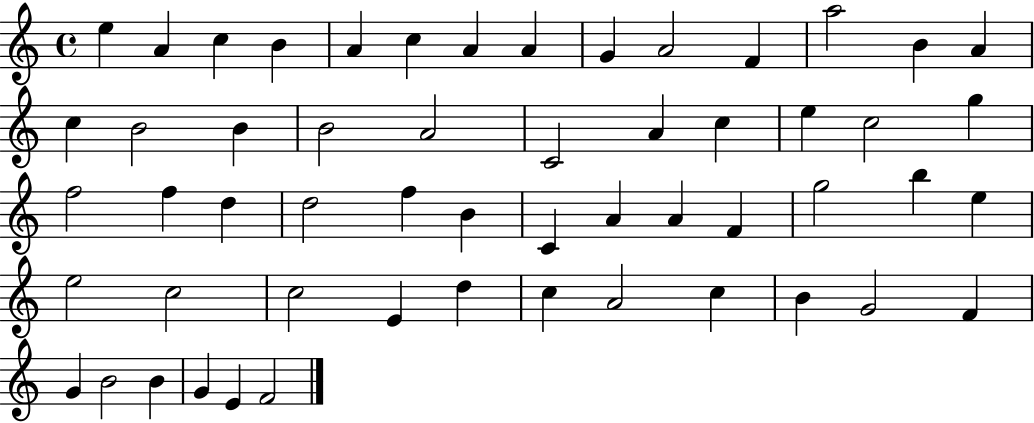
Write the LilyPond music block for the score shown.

{
  \clef treble
  \time 4/4
  \defaultTimeSignature
  \key c \major
  e''4 a'4 c''4 b'4 | a'4 c''4 a'4 a'4 | g'4 a'2 f'4 | a''2 b'4 a'4 | \break c''4 b'2 b'4 | b'2 a'2 | c'2 a'4 c''4 | e''4 c''2 g''4 | \break f''2 f''4 d''4 | d''2 f''4 b'4 | c'4 a'4 a'4 f'4 | g''2 b''4 e''4 | \break e''2 c''2 | c''2 e'4 d''4 | c''4 a'2 c''4 | b'4 g'2 f'4 | \break g'4 b'2 b'4 | g'4 e'4 f'2 | \bar "|."
}